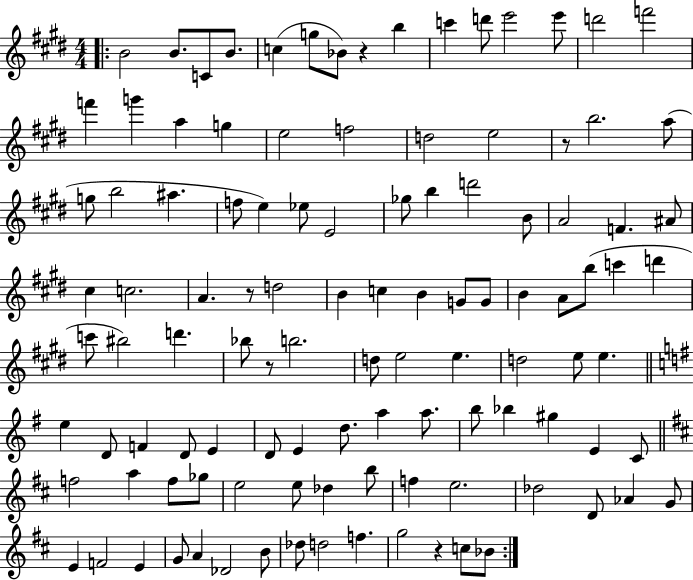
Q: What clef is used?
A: treble